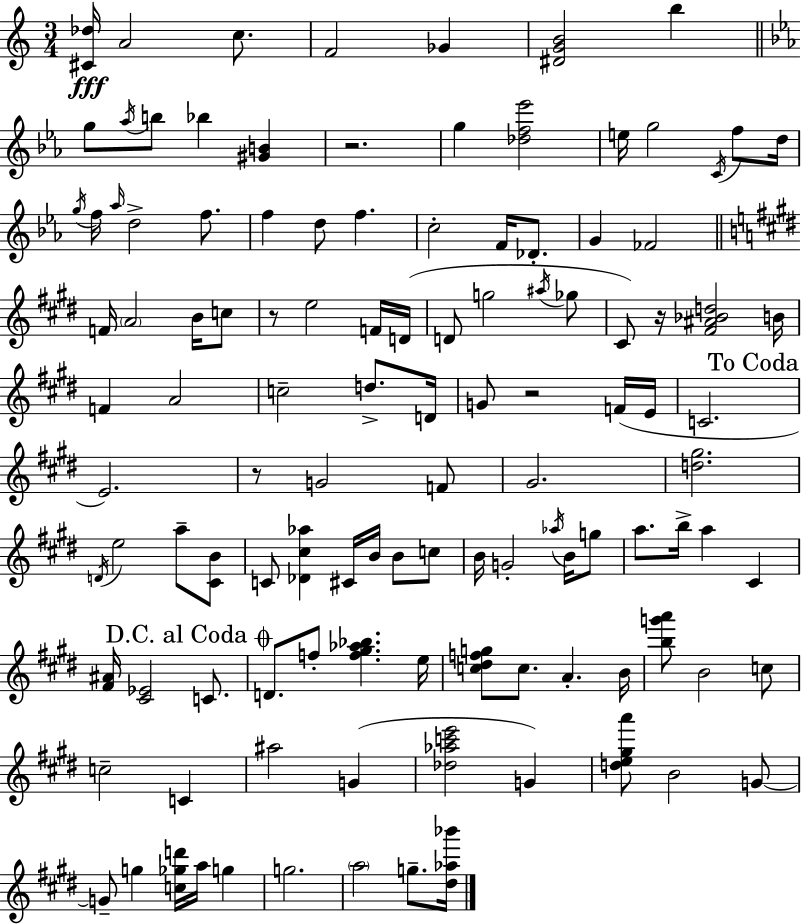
[C#4,Db5]/s A4/h C5/e. F4/h Gb4/q [D#4,G4,B4]/h B5/q G5/e {Ab5/s} B5/e Bb5/q [G#4,B4]/q R/h. G5/q [Db5,F5,Eb6]/h E5/s G5/h {C4/s} F5/e D5/s {G5/s} F5/s {Ab5/s} D5/h F5/e. F5/q D5/e F5/q. C5/h F4/s Db4/e. G4/q Fb4/h F4/s A4/h B4/s C5/e R/e E5/h F4/s D4/s D4/e G5/h {A#5/s} Gb5/e C#4/e R/s [F#4,A#4,Bb4,D5]/h B4/s F4/q A4/h C5/h D5/e. D4/s G4/e R/h F4/s E4/s C4/h. E4/h. R/e G4/h F4/e G#4/h. [D5,G#5]/h. {D4/s} E5/h A5/e [C#4,B4]/e C4/e [Db4,C#5,Ab5]/q C#4/s B4/s B4/e C5/e B4/s G4/h {Ab5/s} B4/s G5/e A5/e. B5/s A5/q C#4/q [F#4,A#4]/s [C#4,Eb4]/h C4/e. D4/e. F5/e [F5,G#5,Ab5,Bb5]/q. E5/s [C5,D#5,F5,G5]/e C5/e. A4/q. B4/s [B5,G6,A6]/e B4/h C5/e C5/h C4/q A#5/h G4/q [Db5,Ab5,C6,E6]/h G4/q [D5,E5,G#5,A6]/e B4/h G4/e G4/e G5/q [C5,Gb5,D6]/s A5/s G5/q G5/h. A5/h G5/e. [D#5,Ab5,Bb6]/s